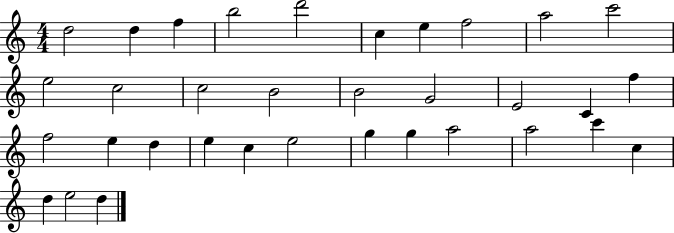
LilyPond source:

{
  \clef treble
  \numericTimeSignature
  \time 4/4
  \key c \major
  d''2 d''4 f''4 | b''2 d'''2 | c''4 e''4 f''2 | a''2 c'''2 | \break e''2 c''2 | c''2 b'2 | b'2 g'2 | e'2 c'4 f''4 | \break f''2 e''4 d''4 | e''4 c''4 e''2 | g''4 g''4 a''2 | a''2 c'''4 c''4 | \break d''4 e''2 d''4 | \bar "|."
}